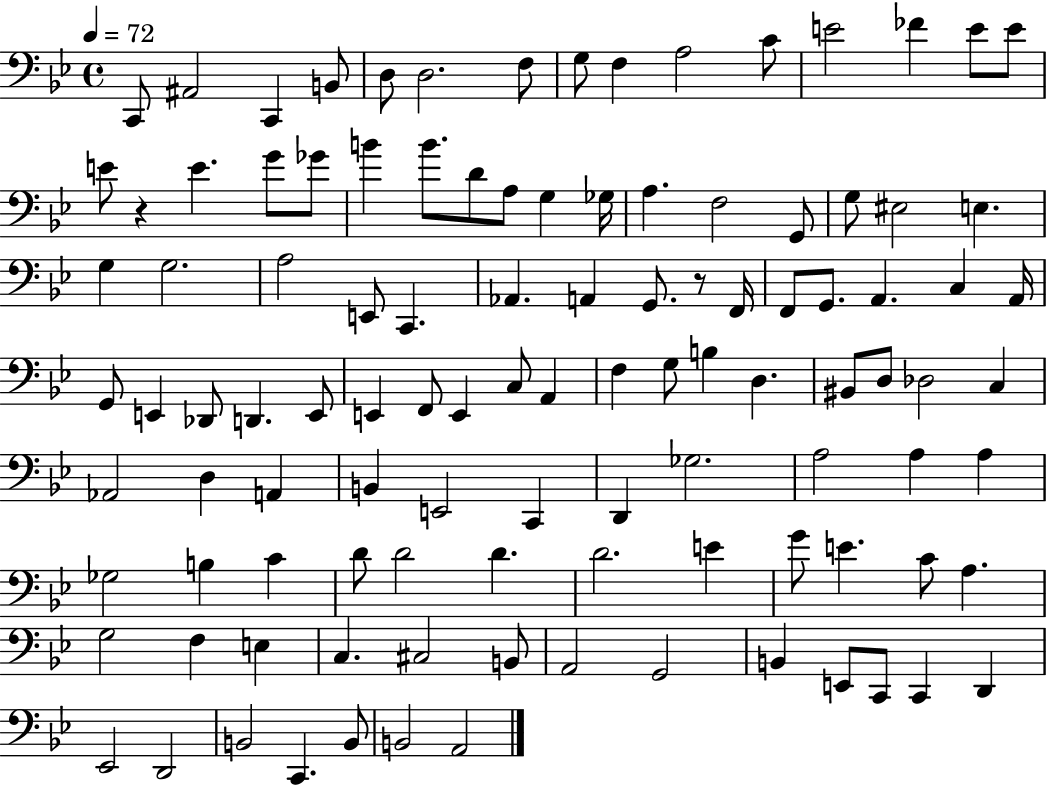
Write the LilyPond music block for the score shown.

{
  \clef bass
  \time 4/4
  \defaultTimeSignature
  \key bes \major
  \tempo 4 = 72
  c,8 ais,2 c,4 b,8 | d8 d2. f8 | g8 f4 a2 c'8 | e'2 fes'4 e'8 e'8 | \break e'8 r4 e'4. g'8 ges'8 | b'4 b'8. d'8 a8 g4 ges16 | a4. f2 g,8 | g8 eis2 e4. | \break g4 g2. | a2 e,8 c,4. | aes,4. a,4 g,8. r8 f,16 | f,8 g,8. a,4. c4 a,16 | \break g,8 e,4 des,8 d,4. e,8 | e,4 f,8 e,4 c8 a,4 | f4 g8 b4 d4. | bis,8 d8 des2 c4 | \break aes,2 d4 a,4 | b,4 e,2 c,4 | d,4 ges2. | a2 a4 a4 | \break ges2 b4 c'4 | d'8 d'2 d'4. | d'2. e'4 | g'8 e'4. c'8 a4. | \break g2 f4 e4 | c4. cis2 b,8 | a,2 g,2 | b,4 e,8 c,8 c,4 d,4 | \break ees,2 d,2 | b,2 c,4. b,8 | b,2 a,2 | \bar "|."
}